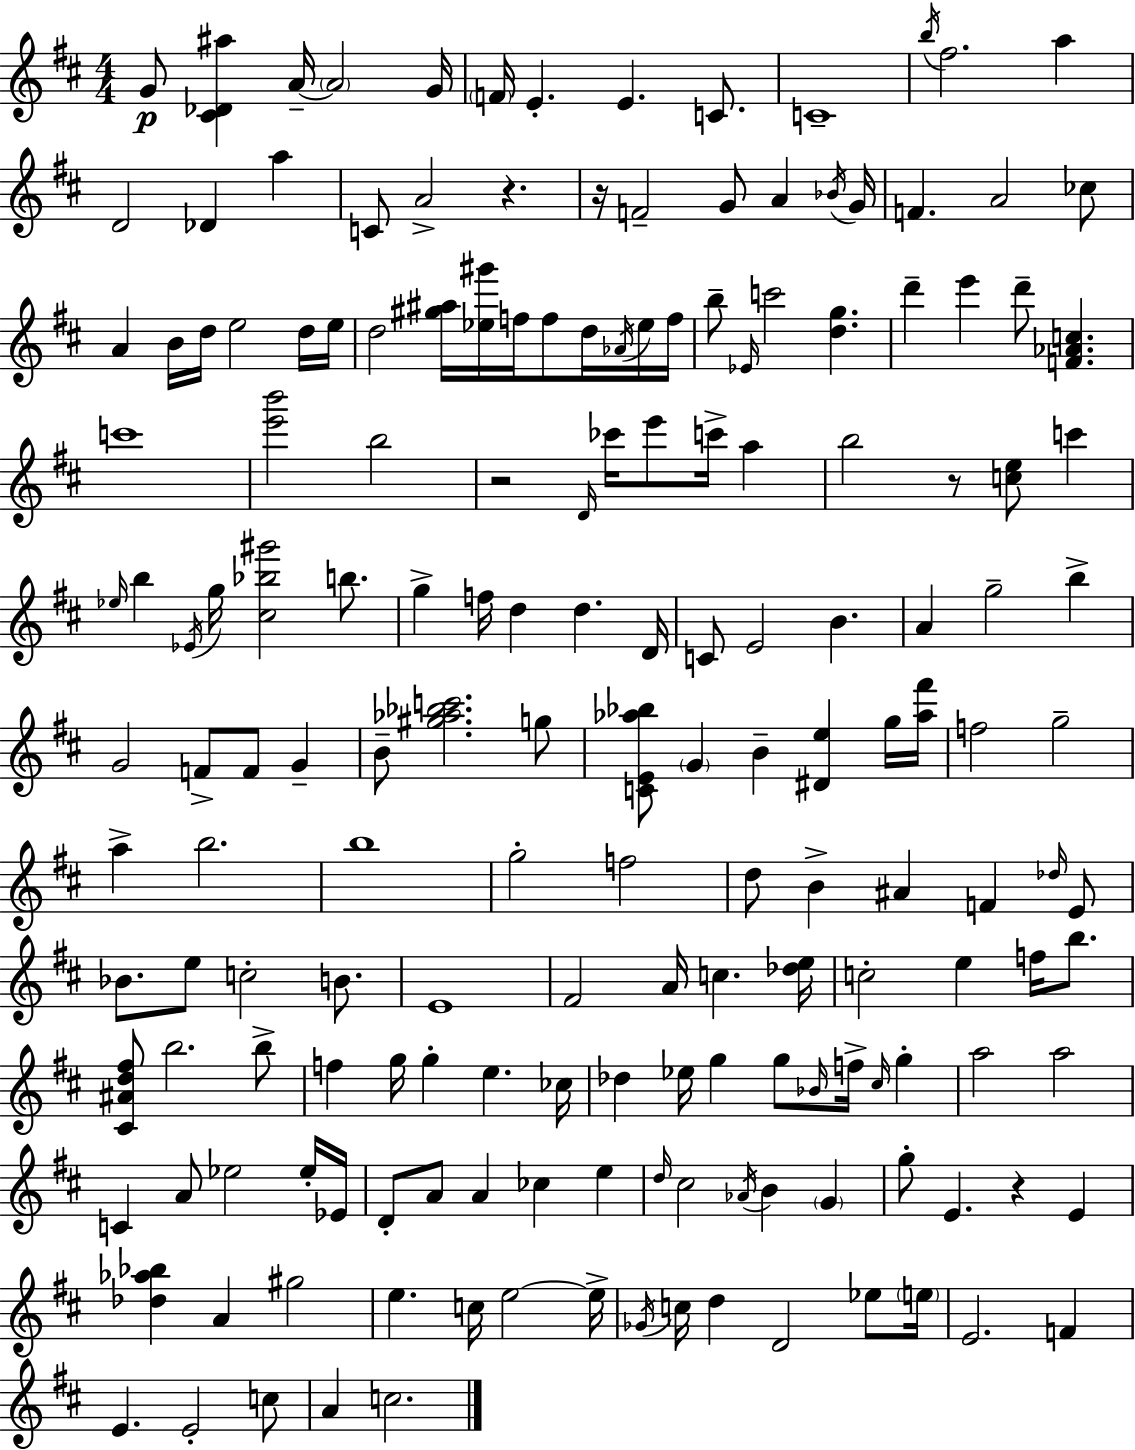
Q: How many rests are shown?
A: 5